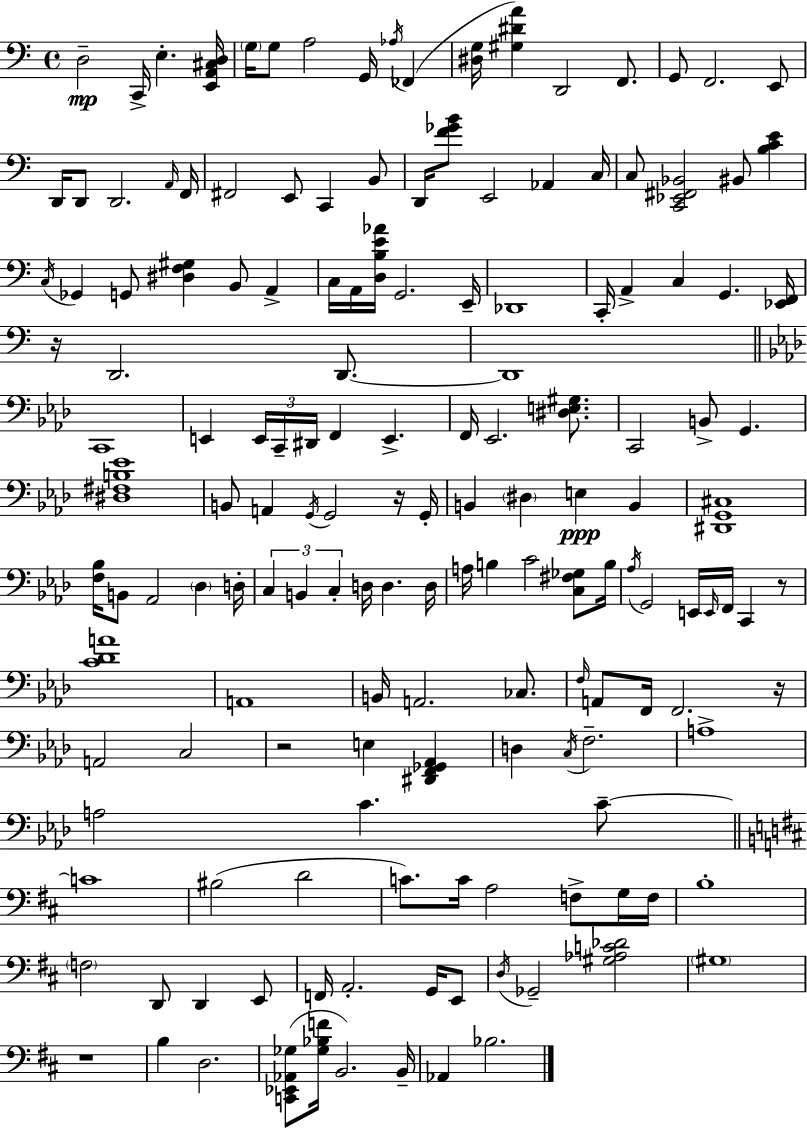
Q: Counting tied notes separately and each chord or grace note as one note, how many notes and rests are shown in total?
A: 157